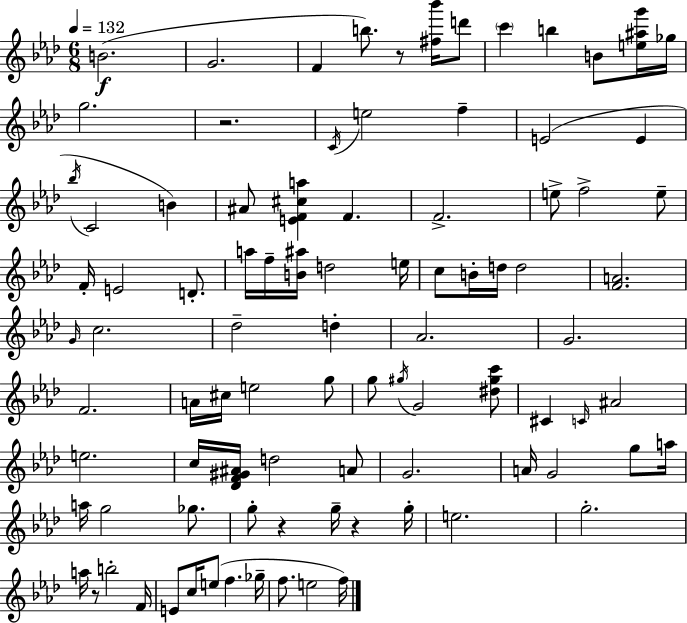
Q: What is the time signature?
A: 6/8